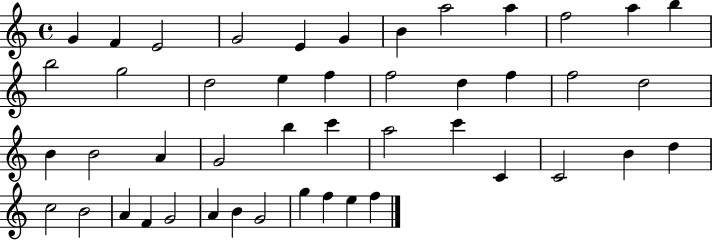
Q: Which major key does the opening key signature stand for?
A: C major